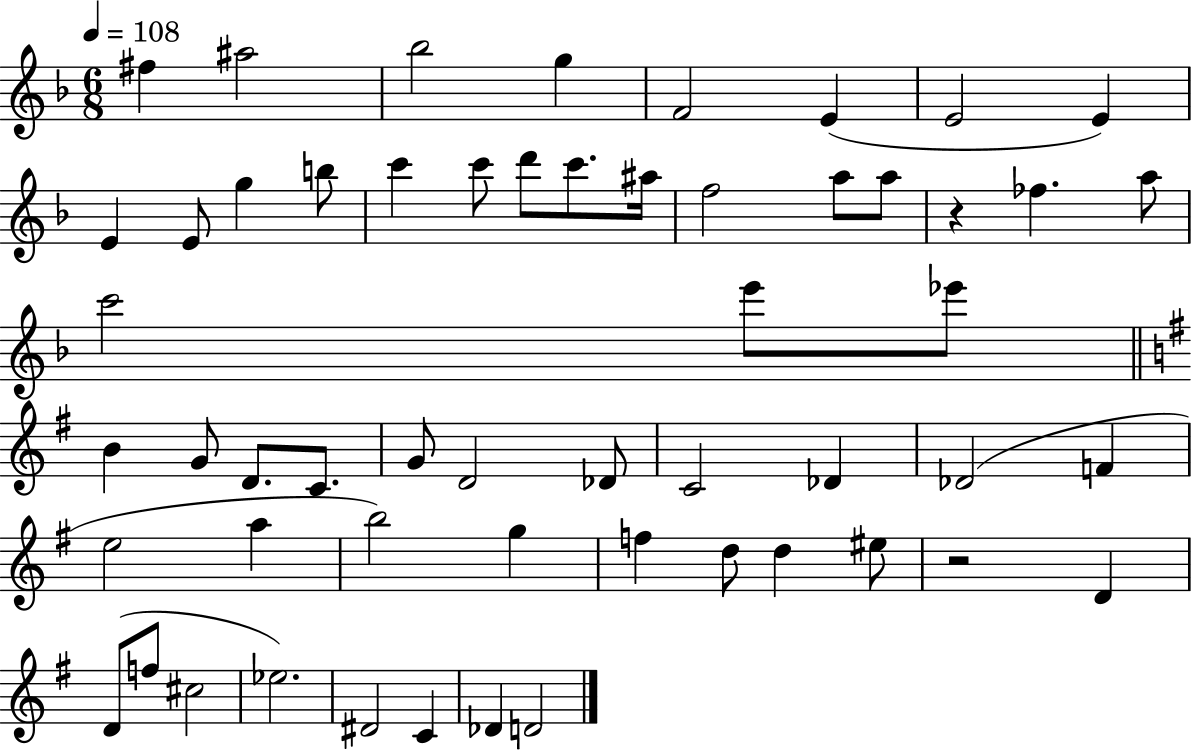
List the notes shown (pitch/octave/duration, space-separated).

F#5/q A#5/h Bb5/h G5/q F4/h E4/q E4/h E4/q E4/q E4/e G5/q B5/e C6/q C6/e D6/e C6/e. A#5/s F5/h A5/e A5/e R/q Fb5/q. A5/e C6/h E6/e Eb6/e B4/q G4/e D4/e. C4/e. G4/e D4/h Db4/e C4/h Db4/q Db4/h F4/q E5/h A5/q B5/h G5/q F5/q D5/e D5/q E#5/e R/h D4/q D4/e F5/e C#5/h Eb5/h. D#4/h C4/q Db4/q D4/h